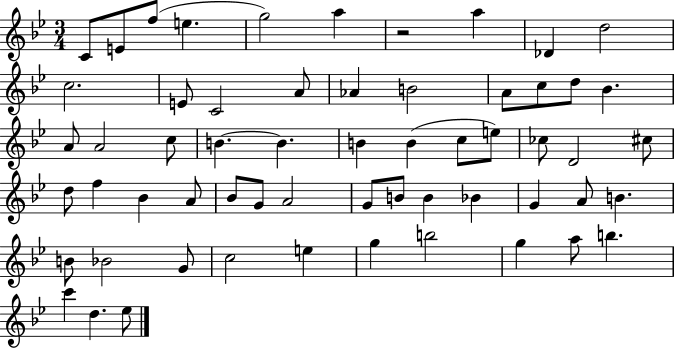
X:1
T:
M:3/4
L:1/8
K:Bb
C =E (f =e3 | g4) a2 | z4 a2 | _D2 =d4 |
c6 | =E C4 A | _A2 =B4 | A c d B3 |
A A4 c | =B3- =B3 | =B2 (=B2 c =e) | _c D4 ^c |
d f2 B2 A | B G A4 | G =B =B2 _B2 | G2 A =B3 |
=B _B4 G | c4 =e2 | g2 =b4 | g2 a =b3 |
c'2 d3 e |]